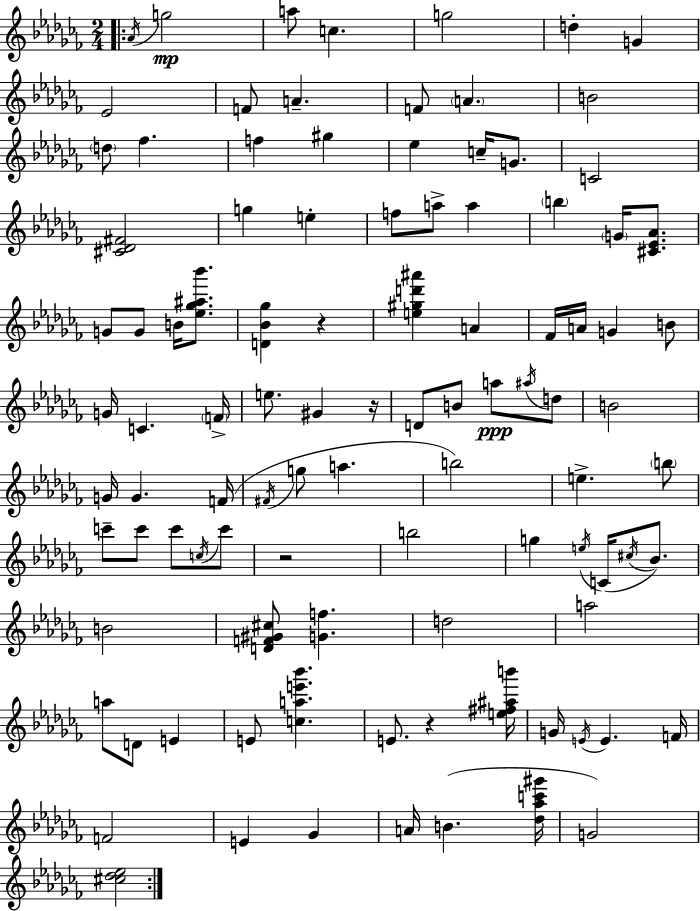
{
  \clef treble
  \numericTimeSignature
  \time 2/4
  \key aes \minor
  \repeat volta 2 { \bar ".|:" \acciaccatura { aes'16 }\mp g''2 | a''8 c''4. | g''2 | d''4-. g'4 | \break ees'2 | f'8 a'4.-- | f'8 \parenthesize a'4. | b'2 | \break \parenthesize d''8 fes''4. | f''4 gis''4 | ees''4 c''16-- g'8. | c'2 | \break <cis' des' fis'>2 | g''4 e''4-. | f''8 a''8-> a''4 | \parenthesize b''4 \parenthesize g'16 <cis' ees' aes'>8. | \break g'8 g'8 b'16 <ees'' ges'' ais'' bes'''>8. | <d' bes' ges''>4 r4 | <e'' gis'' d''' ais'''>4 a'4 | fes'16 a'16 g'4 b'8 | \break g'16 c'4. \parenthesize f'16-> | e''8. gis'4 r16 | d'8 b'8 a''8\ppp \acciaccatura { ais''16 } d''8 | b'2 | \break g'16 g'4. f'16( | \acciaccatura { fis'16 } g''8 a''4. | b''2) | e''4.-> \parenthesize b''8 | \break c'''8-- c'''8 c'''8 \acciaccatura { c''16 } c'''8 | r2 | b''2 | g''4 \acciaccatura { e''16 }( c'16 \acciaccatura { cis''16 }) bes'8. | \break b'2 | <d' f' gis' cis''>8 <g' f''>4. | d''2 | a''2 | \break a''8 d'8 e'4 | e'8 <c'' a'' e''' bes'''>4. | e'8. r4 <e'' fis'' ais'' b'''>16 | g'16 \acciaccatura { e'16 } e'4. f'16 | \break f'2 | e'4 ges'4 | a'16 b'4.( <des'' aes'' c''' gis'''>16 | g'2) | \break <cis'' des'' ees''>2 | }
}